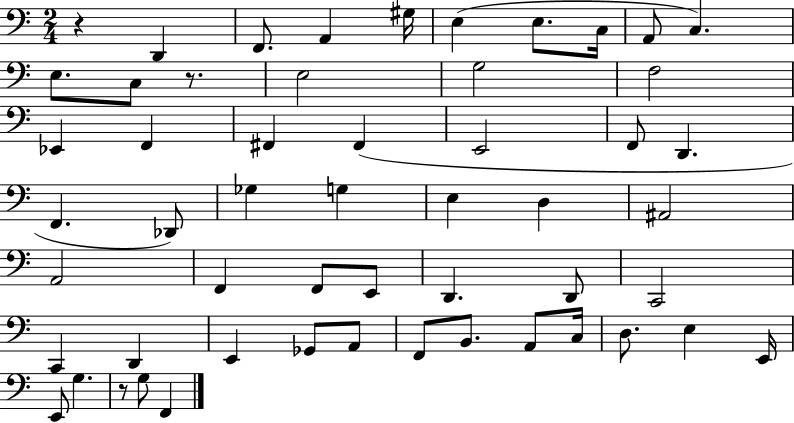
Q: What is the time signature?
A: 2/4